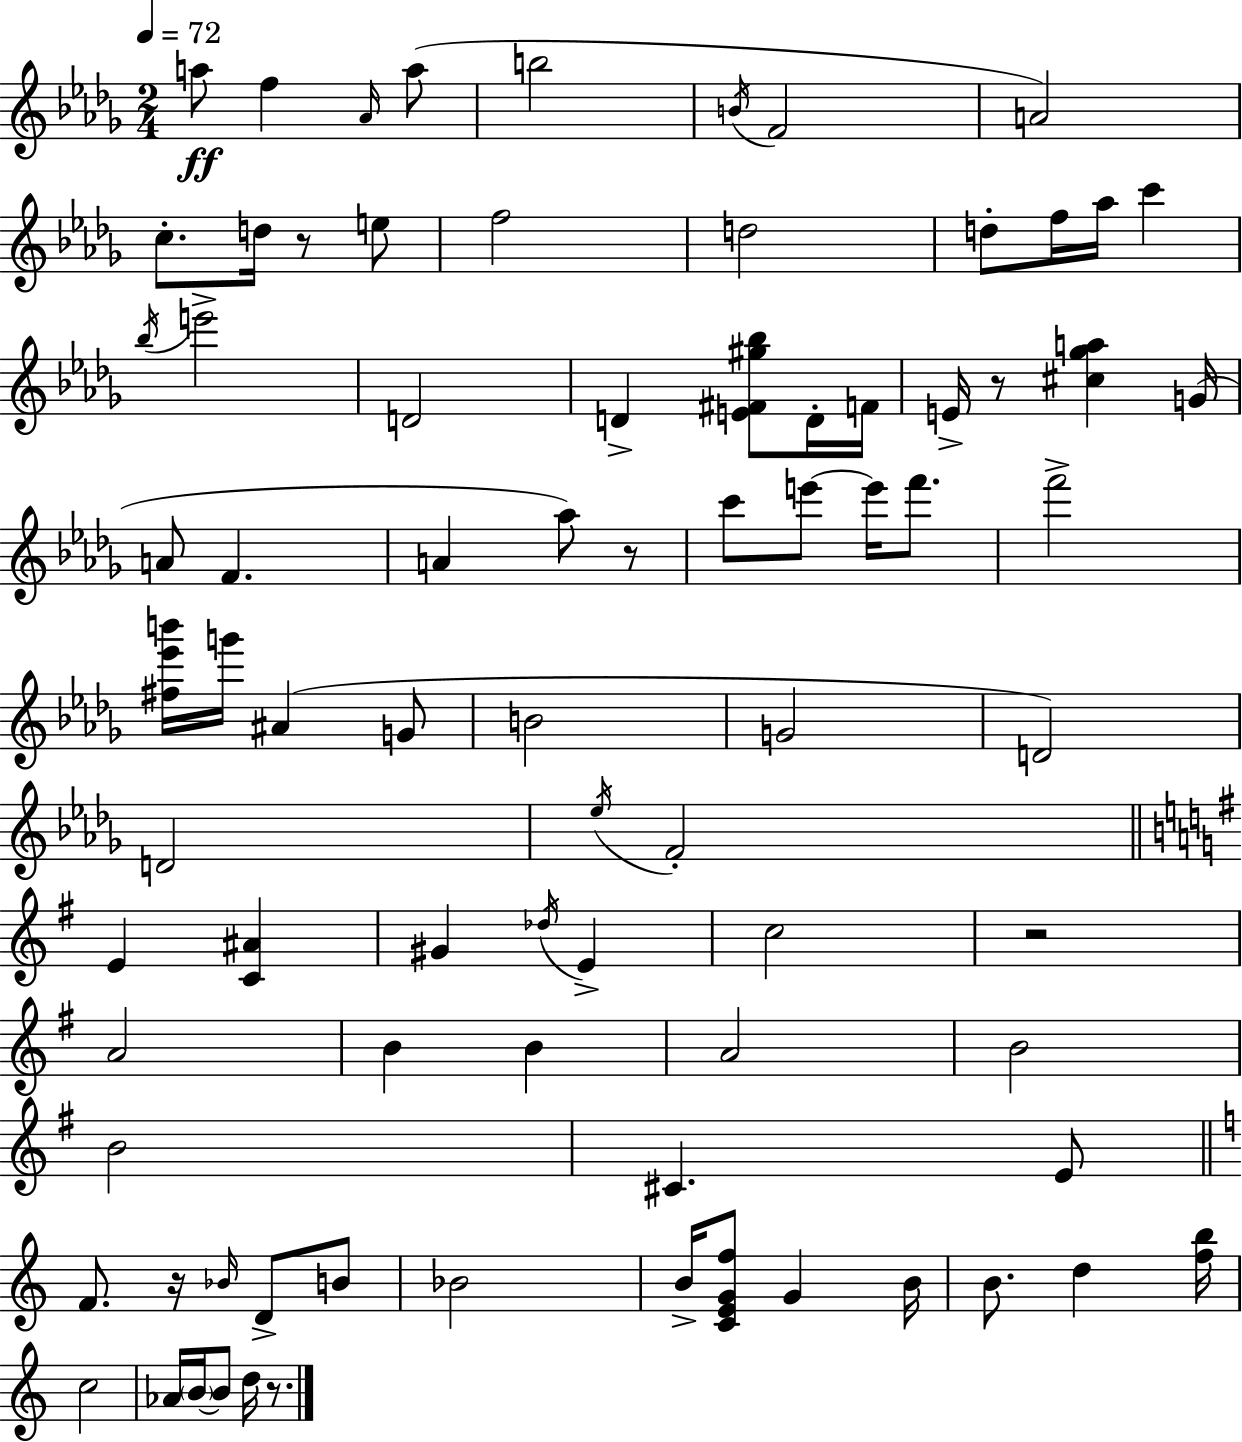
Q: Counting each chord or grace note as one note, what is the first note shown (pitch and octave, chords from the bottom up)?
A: A5